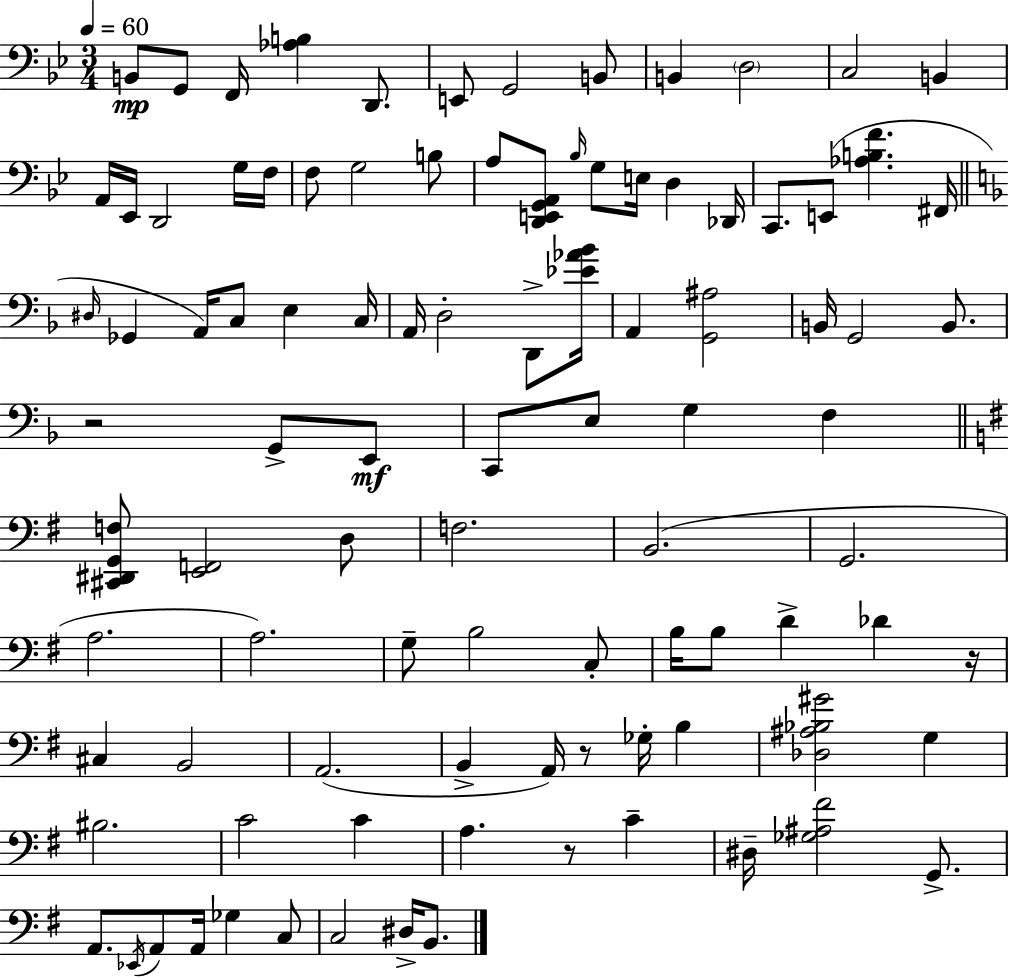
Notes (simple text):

B2/e G2/e F2/s [Ab3,B3]/q D2/e. E2/e G2/h B2/e B2/q D3/h C3/h B2/q A2/s Eb2/s D2/h G3/s F3/s F3/e G3/h B3/e A3/e [D2,E2,G2,A2]/e {Bb3/s} G3/e E3/s D3/q Db2/s C2/e. E2/e [Ab3,B3,F4]/q. F#2/s {D#3/s} Gb2/q A2/s C3/e E3/q C3/s A2/s D3/h D2/e [Eb4,Ab4,Bb4]/s A2/q [G2,A#3]/h B2/s G2/h B2/e. R/h G2/e E2/e C2/e E3/e G3/q F3/q [C#2,D#2,G2,F3]/e [E2,F2]/h D3/e F3/h. B2/h. G2/h. A3/h. A3/h. G3/e B3/h C3/e B3/s B3/e D4/q Db4/q R/s C#3/q B2/h A2/h. B2/q A2/s R/e Gb3/s B3/q [Db3,A#3,Bb3,G#4]/h G3/q B#3/h. C4/h C4/q A3/q. R/e C4/q D#3/s [Gb3,A#3,F#4]/h G2/e. A2/e. {Eb2/s} A2/e A2/s Gb3/q C3/e C3/h D#3/s B2/e.